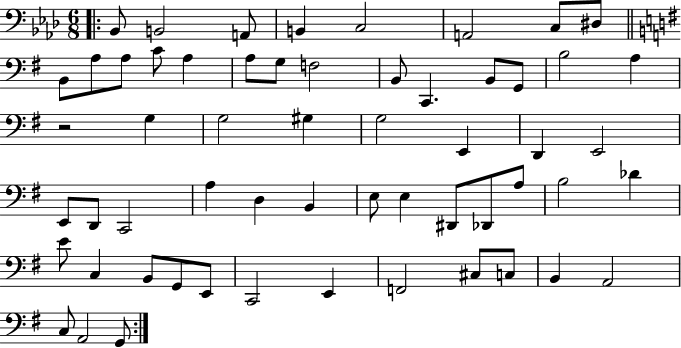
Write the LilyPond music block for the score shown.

{
  \clef bass
  \numericTimeSignature
  \time 6/8
  \key aes \major
  \repeat volta 2 { \bar ".|:" bes,8 b,2 a,8 | b,4 c2 | a,2 c8 dis8 | \bar "||" \break \key g \major b,8 a8 a8 c'8 a4 | a8 g8 f2 | b,8 c,4. b,8 g,8 | b2 a4 | \break r2 g4 | g2 gis4 | g2 e,4 | d,4 e,2 | \break e,8 d,8 c,2 | a4 d4 b,4 | e8 e4 dis,8 des,8 a8 | b2 des'4 | \break e'8 c4 b,8 g,8 e,8 | c,2 e,4 | f,2 cis8 c8 | b,4 a,2 | \break c8 a,2 g,8 | }
}